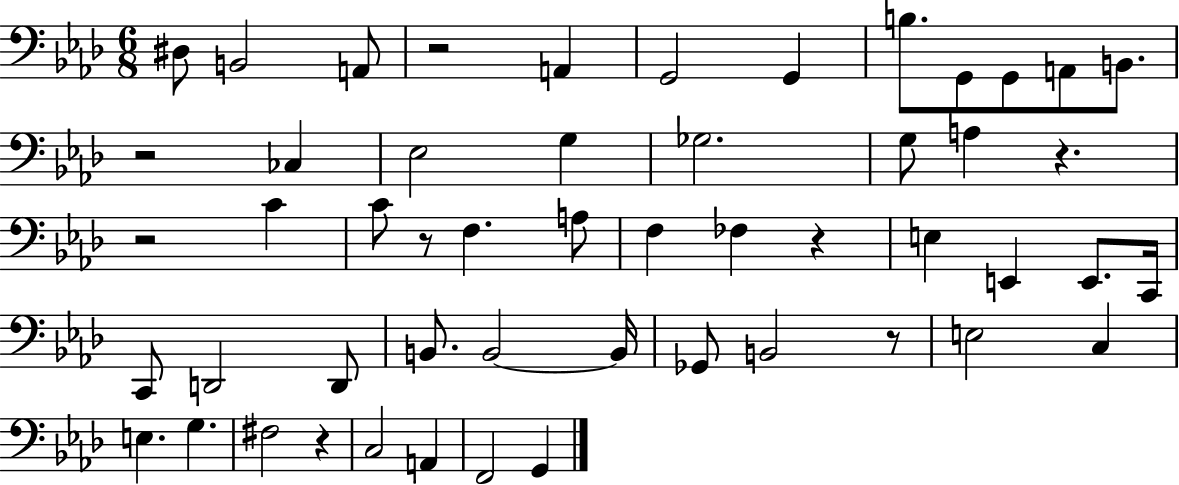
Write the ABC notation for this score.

X:1
T:
M:6/8
L:1/8
K:Ab clef=bass
^D, =B,,4 =A,, | z4 =A,,2 | G,,4 G,,2 | =B,3/2 G,, G,, =A,, =B,,3/2 |
z4 _C,2 | E,4 G,2 | _G,6 | G, =A,2 z3 |
z4 C2 | C z F,3 =A, | F,2 _F,2 z2 | =E,2 =E,,2 =E,,3/2 C,,/2 |
C,, =D,,4 =D,, | =B,,3/2 =B,,4- =B,,/2 | _G,, =B,,4 z | =E,4 C,2 |
=E,3 G,3 | ^F,4 z2 | C,4 =A,,2 | F,,4 G,,2 |]